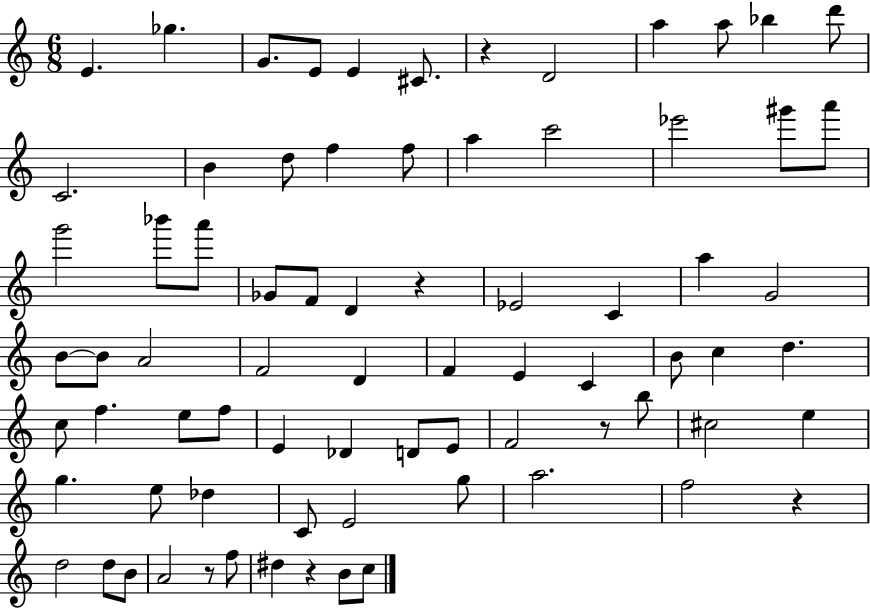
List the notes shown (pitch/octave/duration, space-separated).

E4/q. Gb5/q. G4/e. E4/e E4/q C#4/e. R/q D4/h A5/q A5/e Bb5/q D6/e C4/h. B4/q D5/e F5/q F5/e A5/q C6/h Eb6/h G#6/e A6/e G6/h Bb6/e A6/e Gb4/e F4/e D4/q R/q Eb4/h C4/q A5/q G4/h B4/e B4/e A4/h F4/h D4/q F4/q E4/q C4/q B4/e C5/q D5/q. C5/e F5/q. E5/e F5/e E4/q Db4/q D4/e E4/e F4/h R/e B5/e C#5/h E5/q G5/q. E5/e Db5/q C4/e E4/h G5/e A5/h. F5/h R/q D5/h D5/e B4/e A4/h R/e F5/e D#5/q R/q B4/e C5/e